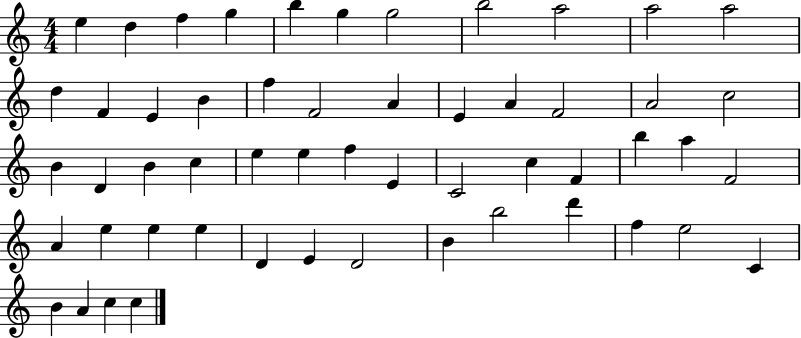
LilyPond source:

{
  \clef treble
  \numericTimeSignature
  \time 4/4
  \key c \major
  e''4 d''4 f''4 g''4 | b''4 g''4 g''2 | b''2 a''2 | a''2 a''2 | \break d''4 f'4 e'4 b'4 | f''4 f'2 a'4 | e'4 a'4 f'2 | a'2 c''2 | \break b'4 d'4 b'4 c''4 | e''4 e''4 f''4 e'4 | c'2 c''4 f'4 | b''4 a''4 f'2 | \break a'4 e''4 e''4 e''4 | d'4 e'4 d'2 | b'4 b''2 d'''4 | f''4 e''2 c'4 | \break b'4 a'4 c''4 c''4 | \bar "|."
}